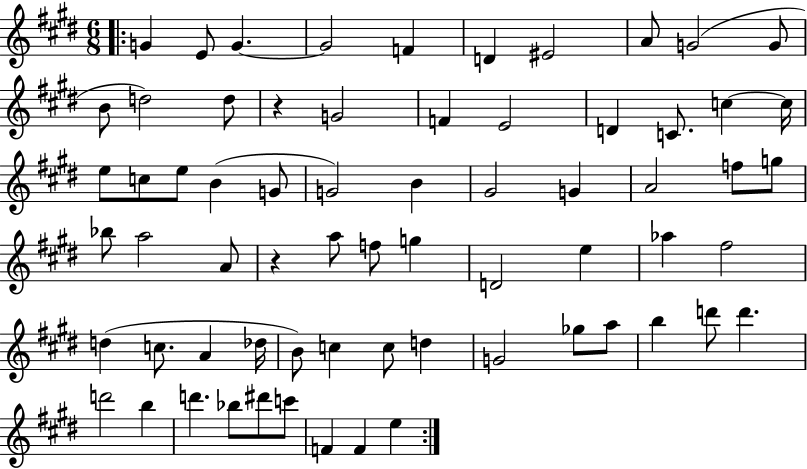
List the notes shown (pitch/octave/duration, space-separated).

G4/q E4/e G4/q. G4/h F4/q D4/q E#4/h A4/e G4/h G4/e B4/e D5/h D5/e R/q G4/h F4/q E4/h D4/q C4/e. C5/q C5/s E5/e C5/e E5/e B4/q G4/e G4/h B4/q G#4/h G4/q A4/h F5/e G5/e Bb5/e A5/h A4/e R/q A5/e F5/e G5/q D4/h E5/q Ab5/q F#5/h D5/q C5/e. A4/q Db5/s B4/e C5/q C5/e D5/q G4/h Gb5/e A5/e B5/q D6/e D6/q. D6/h B5/q D6/q. Bb5/e D#6/e C6/e F4/q F4/q E5/q